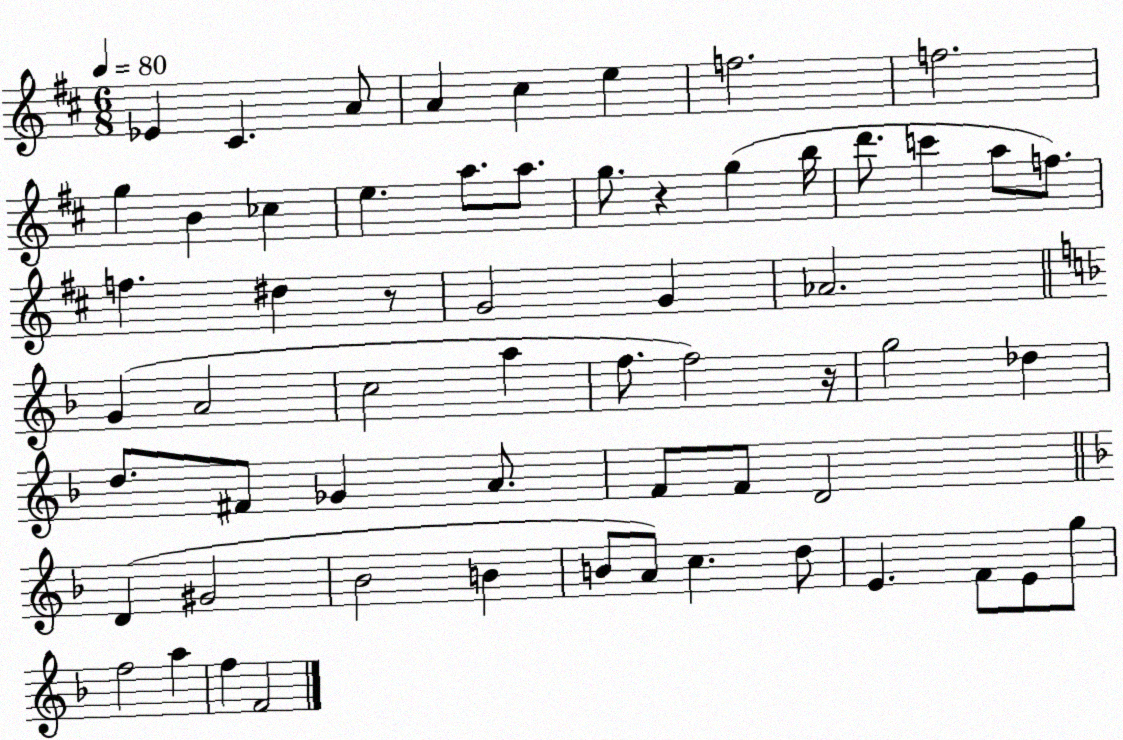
X:1
T:
M:6/8
L:1/8
Q:1/4=80
K:D
_E2 C3 A | A2 c2 e2 | =f6 | =f6 |
g2 B2 _c2 | e3 a3/2 a3/2 | g3/2 z2 (g2 b/2 | d'3/2 =c'2 a =f3/2) |
=f3 ^d2 z | G4 G2 | _A6 ||
K:F
(G2 A4 | c4 a2 | f3/2 f4) z/2 | g4 _d2 |
d3/2 ^F _G2 A3/2 | F F D4 ||
K:F
(D2 ^G4 | B4 =B2 | =B A) c3 d | E3 F E g |
f4 a2 | f2 F4 |]